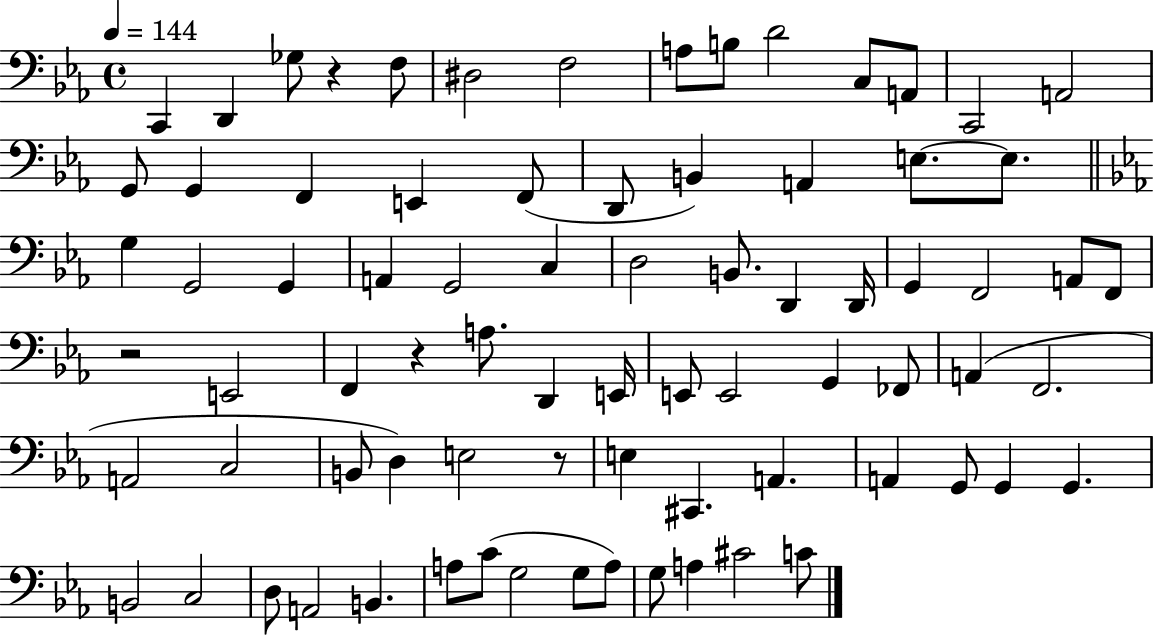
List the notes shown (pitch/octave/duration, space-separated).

C2/q D2/q Gb3/e R/q F3/e D#3/h F3/h A3/e B3/e D4/h C3/e A2/e C2/h A2/h G2/e G2/q F2/q E2/q F2/e D2/e B2/q A2/q E3/e. E3/e. G3/q G2/h G2/q A2/q G2/h C3/q D3/h B2/e. D2/q D2/s G2/q F2/h A2/e F2/e R/h E2/h F2/q R/q A3/e. D2/q E2/s E2/e E2/h G2/q Fb2/e A2/q F2/h. A2/h C3/h B2/e D3/q E3/h R/e E3/q C#2/q. A2/q. A2/q G2/e G2/q G2/q. B2/h C3/h D3/e A2/h B2/q. A3/e C4/e G3/h G3/e A3/e G3/e A3/q C#4/h C4/e